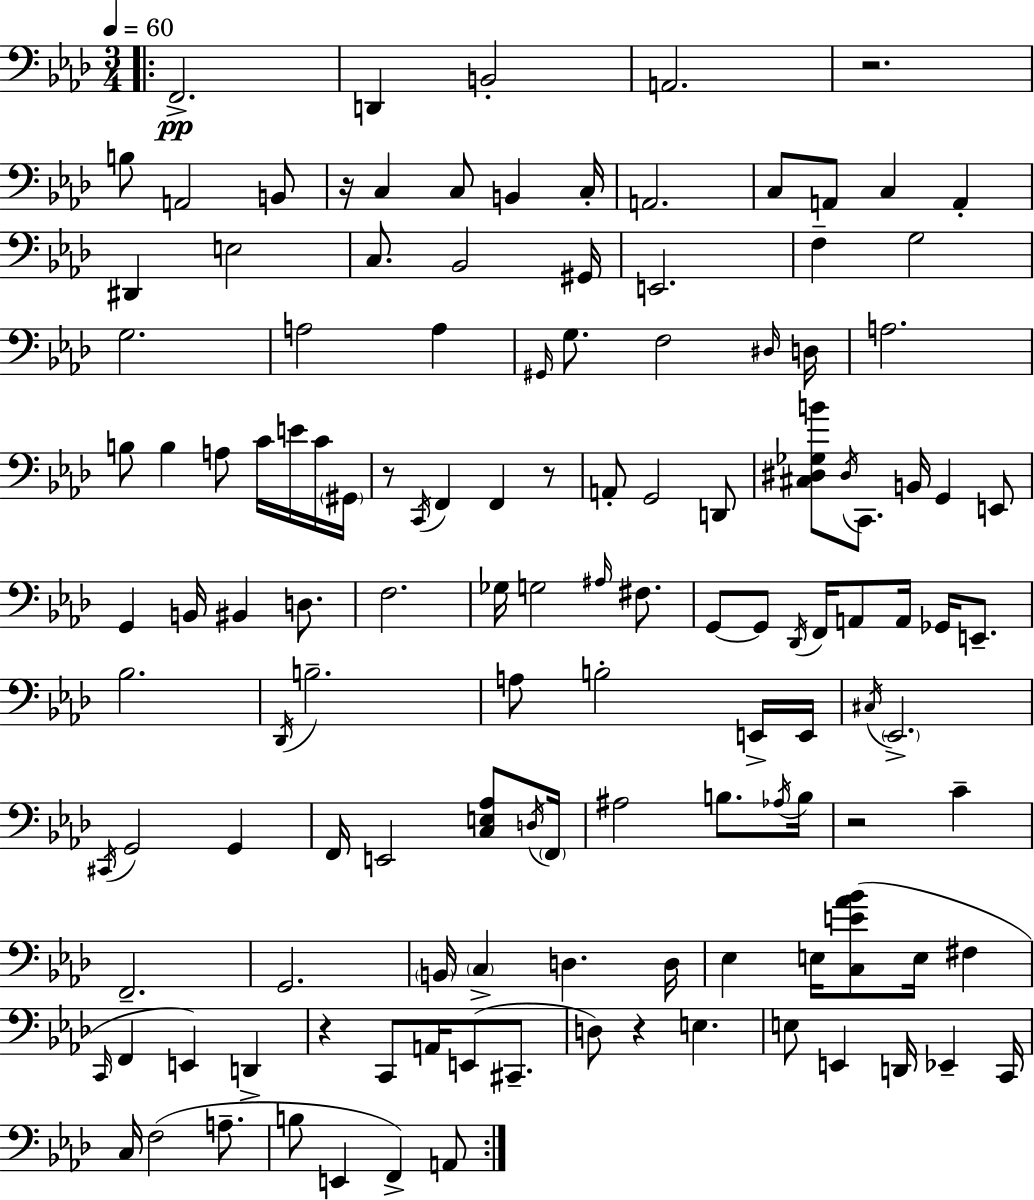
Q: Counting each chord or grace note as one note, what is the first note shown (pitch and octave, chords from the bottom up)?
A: F2